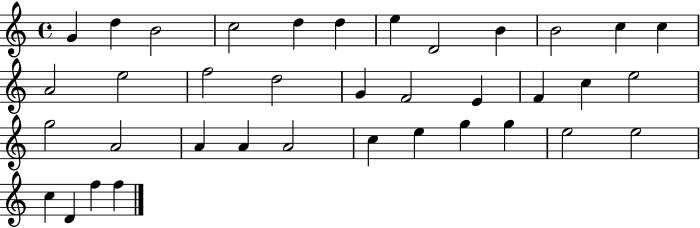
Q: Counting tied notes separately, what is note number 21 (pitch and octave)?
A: C5